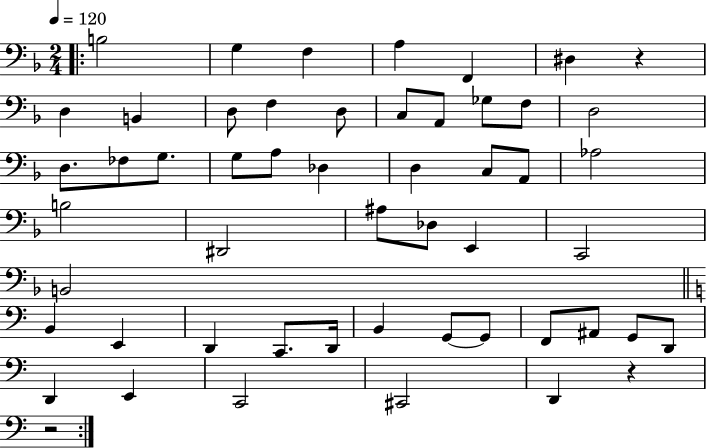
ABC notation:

X:1
T:
M:2/4
L:1/8
Q:1/4=120
K:F clef=bass
|: =B,4 | G,2 F,2 | A,2 F,,2 | ^D,2 z2 |
D,2 =B,,2 | D, F,2 D, | C, A,, _G, F, | D,4 |
D,3/2 _F, G,3/2 | G, A, _D,2 | D,2 C, A,, | _A,4 |
=B,4 | ^D,,4 | ^A, _D, E,,2 | C,,4 |
=B,,4 ||
K:C clef=bass
B,,2 E,,2 | D,,2 C,,3/2 D,,/2 | B,,2 G,,- G,, | F,, ^A,, G,, D,, |
D,,2 E,,2 | C,,4 | ^C,,4 | D,,2 z2 |
z4 :|